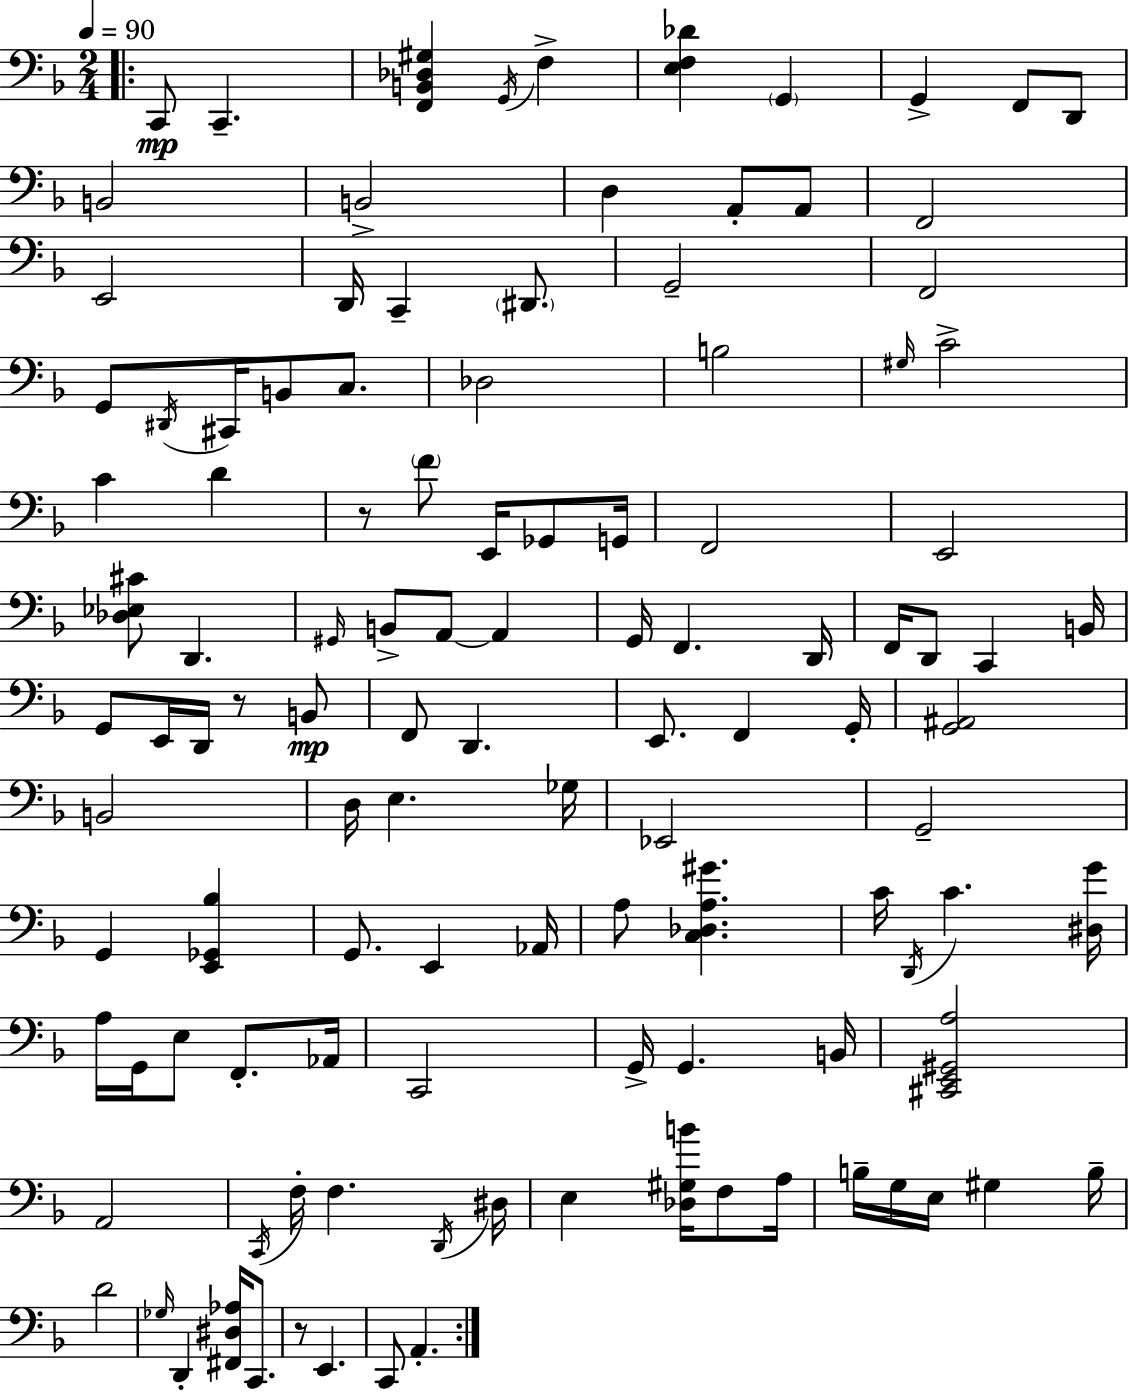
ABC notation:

X:1
T:
M:2/4
L:1/8
Q:1/4=90
K:Dm clef=bass
|: !mp!C,, !tenuto!C,,3 | [F,,=B,,_D,^G,]2 {/=G,,/2} !accent!F,2 | [E,F,_D]2 G,,2 | !accent!G,,2 F,, D,, |
=B,,4 | !accent!=B,,4 | D,2 .A,, A,, | F,,4 |
E,,4 | D,,/2 !tenuto!C,,2 ^D,,3/2 | !tenuto!G,,4 | F,,4 |
G,, {/^D,,/2} ^C,,/2 =B,, =C,3/2 | _D,4 | =B,4 | {^G,/2} !accent!C4 |
C2 D2 | z F E,,/2 _G,, =G,,/2 | F,,4 | E,,4 |
[_D,_E,^C] =D,,3 | {^G,,/2} !accent!=B,, A,,- A,,2 | G,,/2 F,,3 D,,/2 | F,,/2 D,, C,,2 =B,,/2 |
G,, E,,/2 D,,/2 z !mp!=B,, | F,, D,,3 | E,,3/2 F,,2 .G,,/2 | [G,,^A,,]4 |
=B,,4 | D,/2 E,3 _G,/2 | _E,,4 | !tenuto!G,,4 |
G,,2 [E,,_G,,B,]2 | G,,3/2 E,,2 _A,,/2 | A, [C,_D,A,^G]3 | C/2 {/D,,/2} C3 [^D,G]/2 |
A,/2 G,,/2 E, .F,,3/2 _A,,/2 | C,,4 | !accent!G,,/2 G,,3 =B,,/2 | [^C,,E,,^G,,A,]4 |
A,,4 | {/C,,/2} .F,/2 F,3 {/D,,/2} ^D,/2 | E,2 [_D,^G,=B]/2 F, A,/2 | !tenuto!=B,/2 G,/2 E,/2 ^G,2 !tenuto!=B,/2 |
D4 | {_G,/2} .D,,2 [^F,,^D,_A,]/2 C,,3/2 | z E,,3 | C,, .A,,3 :|